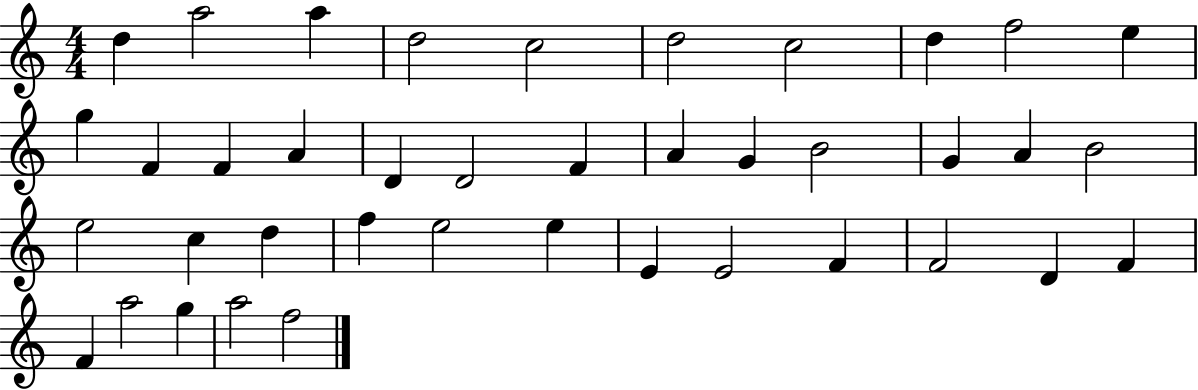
{
  \clef treble
  \numericTimeSignature
  \time 4/4
  \key c \major
  d''4 a''2 a''4 | d''2 c''2 | d''2 c''2 | d''4 f''2 e''4 | \break g''4 f'4 f'4 a'4 | d'4 d'2 f'4 | a'4 g'4 b'2 | g'4 a'4 b'2 | \break e''2 c''4 d''4 | f''4 e''2 e''4 | e'4 e'2 f'4 | f'2 d'4 f'4 | \break f'4 a''2 g''4 | a''2 f''2 | \bar "|."
}